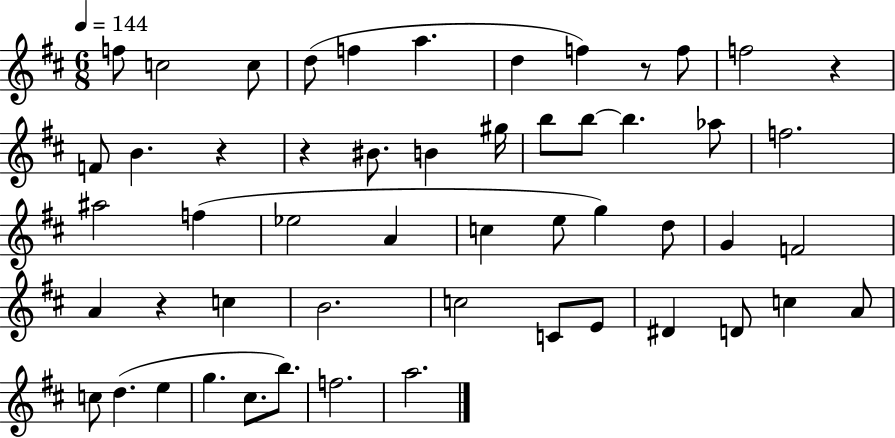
X:1
T:
M:6/8
L:1/8
Q:1/4=144
K:D
=f =c4 =c | (d =f2 a3 | d2 =f2) z =f | =f4 z2 |
=F B3 z2 | z2 ^B3/2 =B2 ^g/2 | b b- b3 _a | =f6 |
^a4 (=f2 | _e4 A2 | =c2 e g2) d | G2 =F4 |
A2 z2 =c2 | B6 | =c4 =C E | ^D2 =D =c2 A |
=c (d3 e2 | g3 c3/2 b3/2) | =f6 | a6 |]